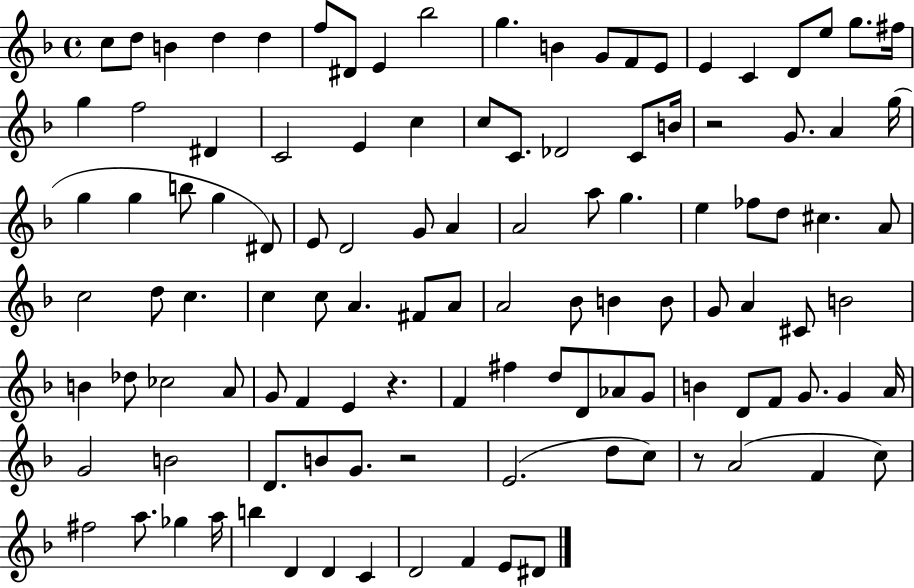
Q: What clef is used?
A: treble